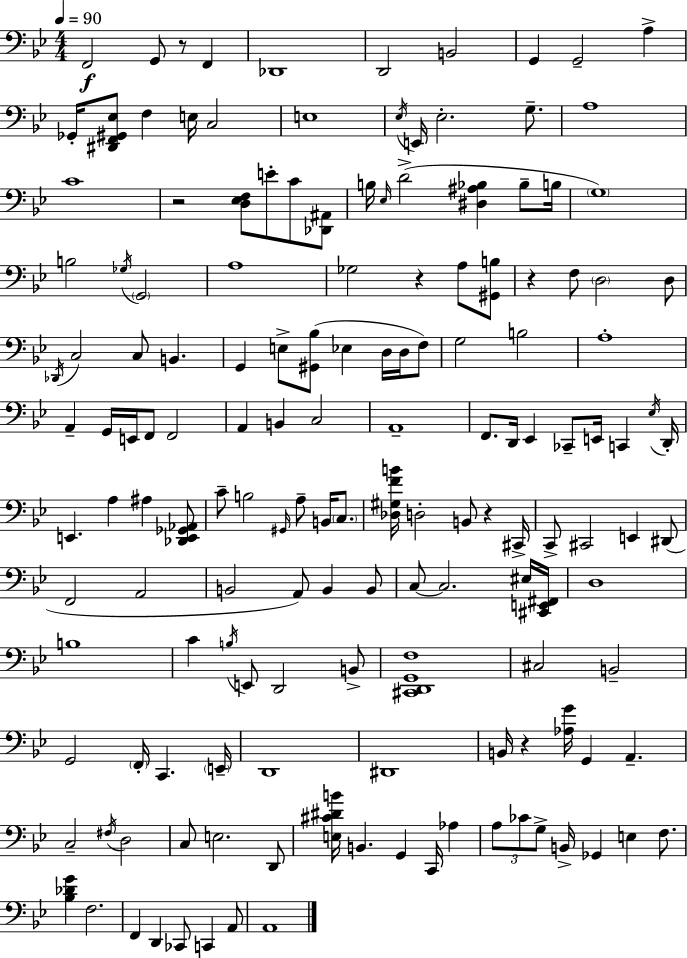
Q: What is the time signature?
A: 4/4